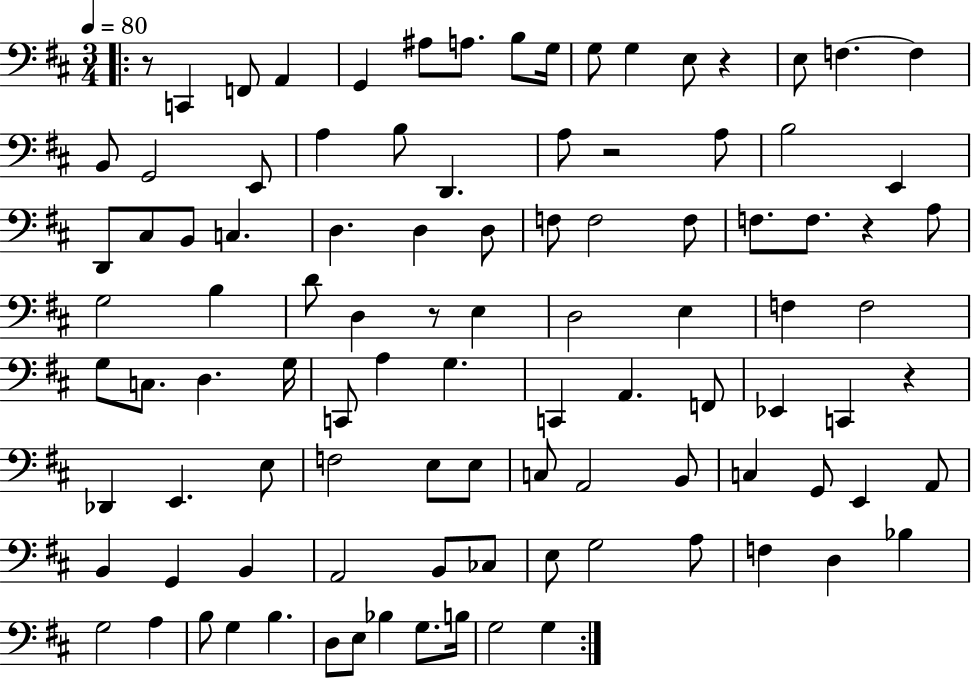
R/e C2/q F2/e A2/q G2/q A#3/e A3/e. B3/e G3/s G3/e G3/q E3/e R/q E3/e F3/q. F3/q B2/e G2/h E2/e A3/q B3/e D2/q. A3/e R/h A3/e B3/h E2/q D2/e C#3/e B2/e C3/q. D3/q. D3/q D3/e F3/e F3/h F3/e F3/e. F3/e. R/q A3/e G3/h B3/q D4/e D3/q R/e E3/q D3/h E3/q F3/q F3/h G3/e C3/e. D3/q. G3/s C2/e A3/q G3/q. C2/q A2/q. F2/e Eb2/q C2/q R/q Db2/q E2/q. E3/e F3/h E3/e E3/e C3/e A2/h B2/e C3/q G2/e E2/q A2/e B2/q G2/q B2/q A2/h B2/e Cb3/e E3/e G3/h A3/e F3/q D3/q Bb3/q G3/h A3/q B3/e G3/q B3/q. D3/e E3/e Bb3/q G3/e. B3/s G3/h G3/q